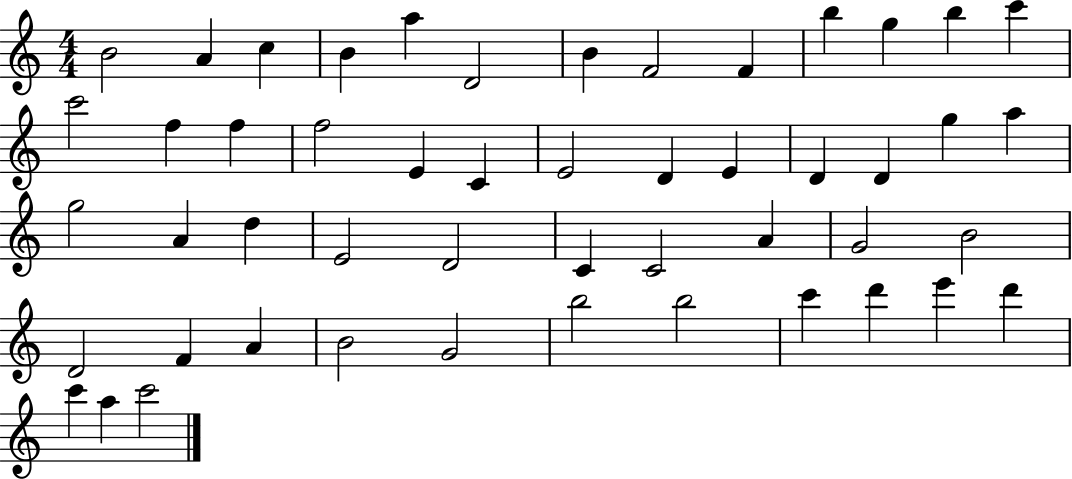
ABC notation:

X:1
T:
M:4/4
L:1/8
K:C
B4 A2 c2 | B2 a2 D4 | B2 F4 F2 | b2 g2 b2 c'2 |
c'4 f2 f2 | f4 E2 C2 | E4 D2 E2 | D2 D2 g2 a2 |
g4 A2 d2 | E4 D4 | C2 C4 A2 | G4 B4 |
D4 F2 A2 | B4 G4 | b4 b4 | c'2 d'2 e'2 d'2 |
c'2 a2 c'4 |]